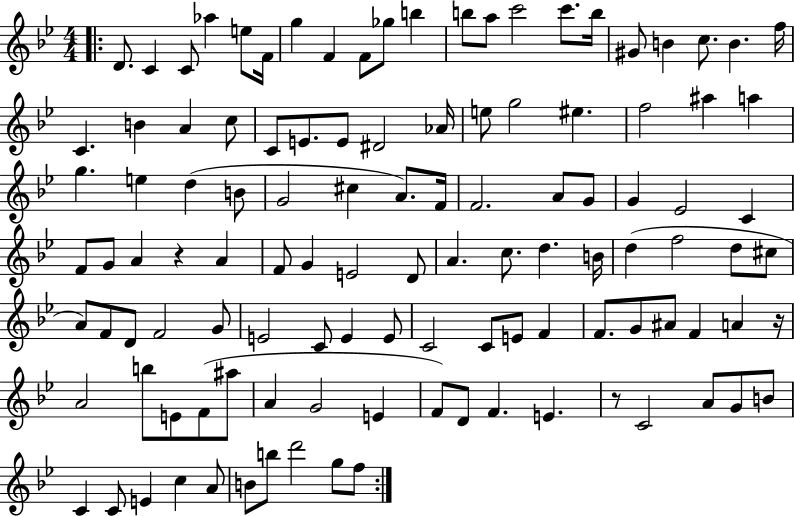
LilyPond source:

{
  \clef treble
  \numericTimeSignature
  \time 4/4
  \key bes \major
  \repeat volta 2 { \bar ".|:" d'8. c'4 c'8 aes''4 e''8 f'16 | g''4 f'4 f'8 ges''8 b''4 | b''8 a''8 c'''2 c'''8. b''16 | gis'8 b'4 c''8. b'4. f''16 | \break c'4. b'4 a'4 c''8 | c'8 e'8. e'8 dis'2 aes'16 | e''8 g''2 eis''4. | f''2 ais''4 a''4 | \break g''4. e''4 d''4( b'8 | g'2 cis''4 a'8.) f'16 | f'2. a'8 g'8 | g'4 ees'2 c'4 | \break f'8 g'8 a'4 r4 a'4 | f'8 g'4 e'2 d'8 | a'4. c''8. d''4. b'16 | d''4( f''2 d''8 cis''8 | \break a'8) f'8 d'8 f'2 g'8 | e'2 c'8 e'4 e'8 | c'2 c'8 e'8 f'4 | f'8. g'8 ais'8 f'4 a'4 r16 | \break a'2 b''8 e'8 f'8( ais''8 | a'4 g'2 e'4 | f'8) d'8 f'4. e'4. | r8 c'2 a'8 g'8 b'8 | \break c'4 c'8 e'4 c''4 a'8 | b'8 b''8 d'''2 g''8 f''8 | }
}